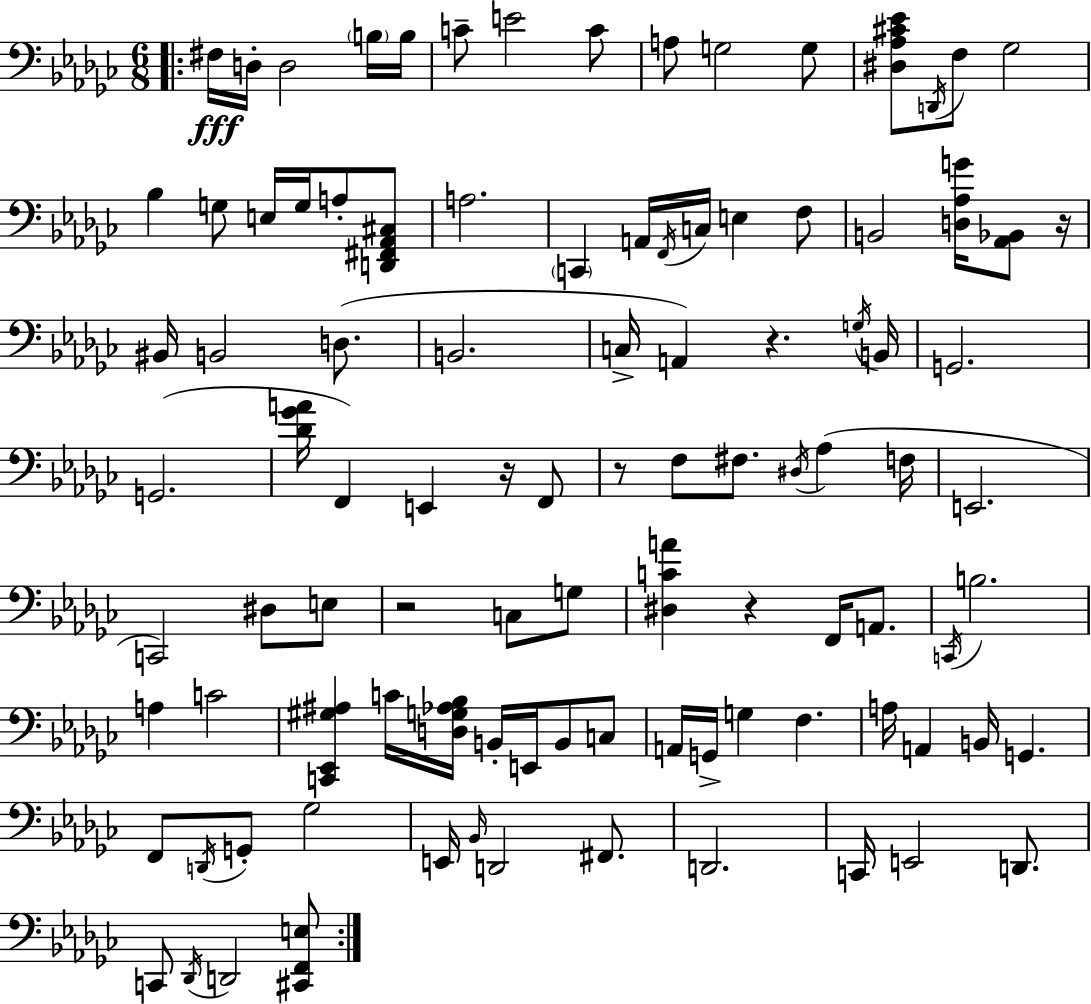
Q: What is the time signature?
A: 6/8